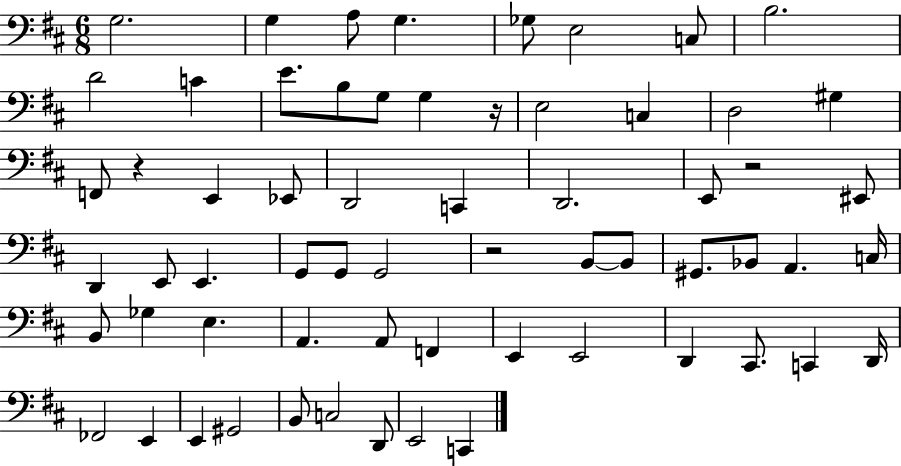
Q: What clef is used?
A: bass